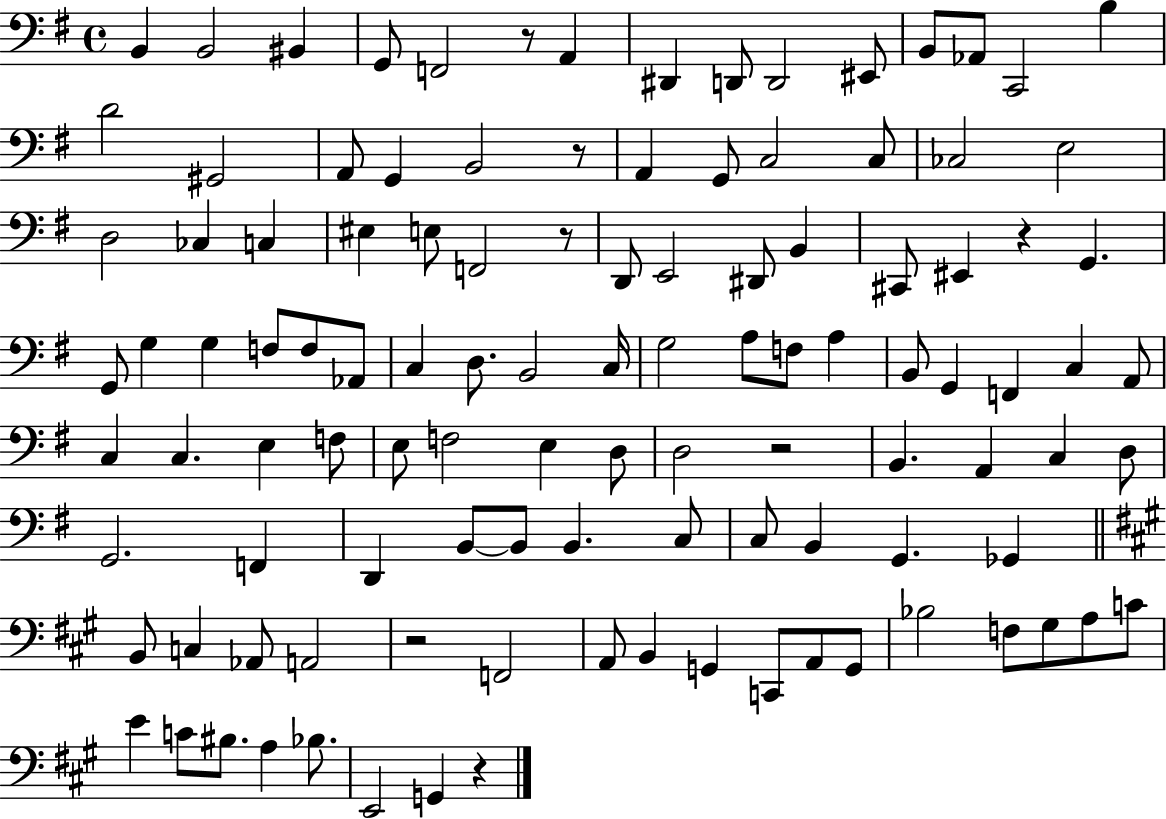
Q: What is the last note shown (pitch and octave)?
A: G2